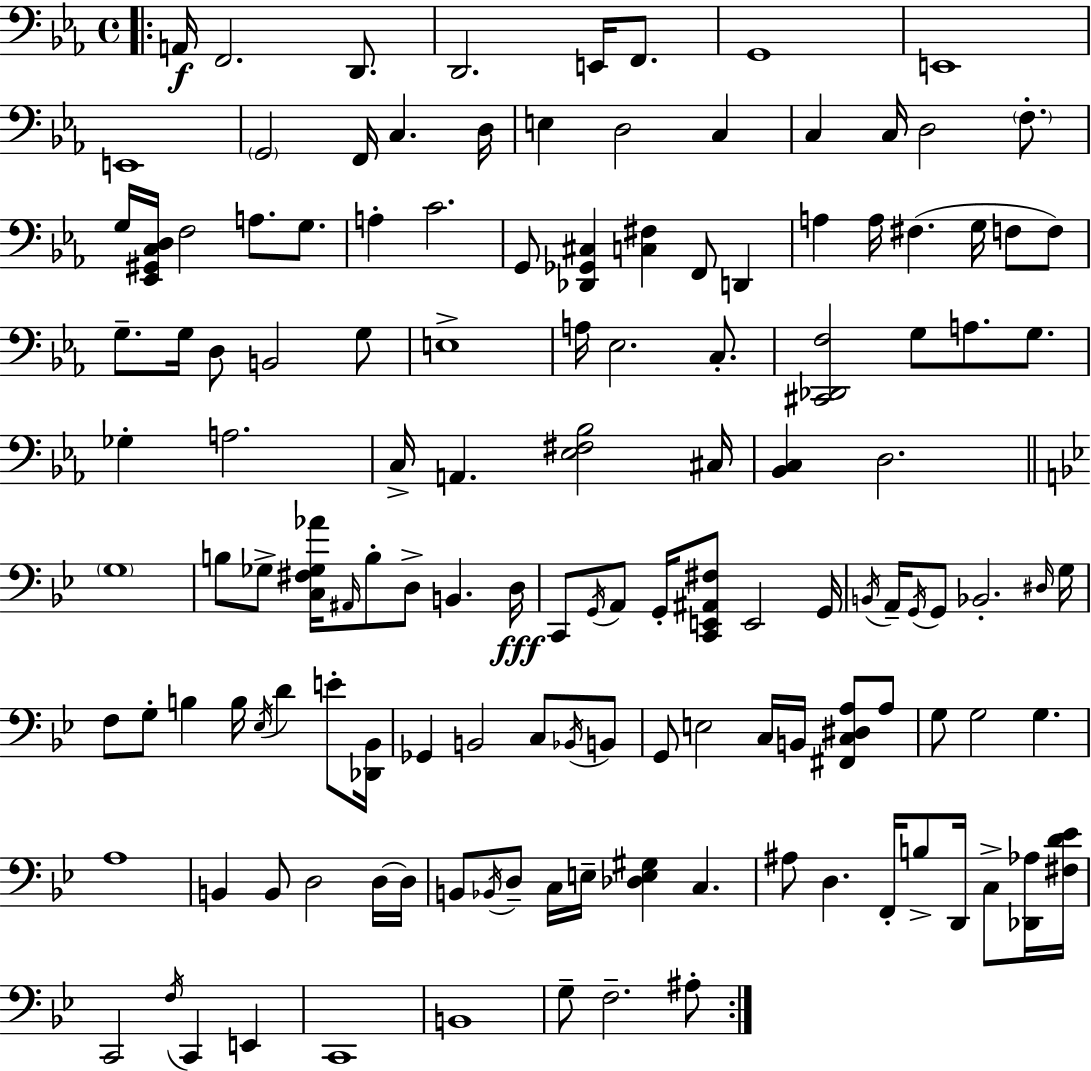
X:1
T:
M:C
L:1/8
K:Eb clef=bass
|: !f!=A,,/2 F,,6 D,,3/2 | D,,6 =E,,/2 F,,3/2 | G,,8 | =E,,8 |
=E,,8 | G,,4 F,,/2 C,3 D,/2 | =E,2 D,4 C,2 | C,2 C,/2 D,4 .F,3/2 |
G,/2 [E,,^G,,C,D,]/2 F,4 =A,3/2 =G,3/2 | .=A,2 C6 | G,, [_D,,_G,,^C,]2 [=C,^F,]2 =F,, =D,,2 | =A,2 =A,/2 (^F,3 G,/2 =F, =F,) |
!tenuto!G,3/2 G,/2 D, =B,,4 G, | !accent!=E,8 | =A,/2 E,6 .C,3/2 | [^C,,_D,,F,]4 G, =A,3/2 G,3/2 |
._G,2 =A,6 | !accent!C,/2 =A,,3 [E,^F,B,]4 ^C,/2 | [B,,C,]2 D,6 ||
K:Gm clef=bass
G,8 | =B, !accent!_G, [C,^F,_G,_A]/2 {^A,,/2} .=B, !accent!D, =B,,3 !fff!D,/2 | C,, {/G,,/2} A,, .G,,/2 [C,,=E,,^A,,^F,] =E,,4 G,,/2 | {/=B,,/2} !tenuto!A,,/2 {/G,,/2} G,, ._B,,6 {^D,/2} G,/2 |
F, .G, =B,2 =B,/2 {/E,/2} D2 .=E [_D,,_B,,]/2 | _G,,2 =B,,4 C, {/_B,,/2} =B,, | G,, =E,4 C,/2 =B,,/2 [^F,,C,^D,A,] A, | G, G,4 G,3 |
A,8 | =B,,2 =B,, D,4 D,/2- D,/2 | =B,, {/_B,,/2} !tenuto!D, C,/2 !tenuto!=E,/2 [_D,=E,^G,]2 C,3 | ^A, D,3 .F,,/2 !accent!=B, D,,/2 !accent!C, [_D,,_A,]/2 [^F,=DE]/2 |
C,,4 {/F,/2} C,,2 =E,,2 | C,,8 | =B,,8 | !tenuto!G, !tenuto!F,6 .^A, :|